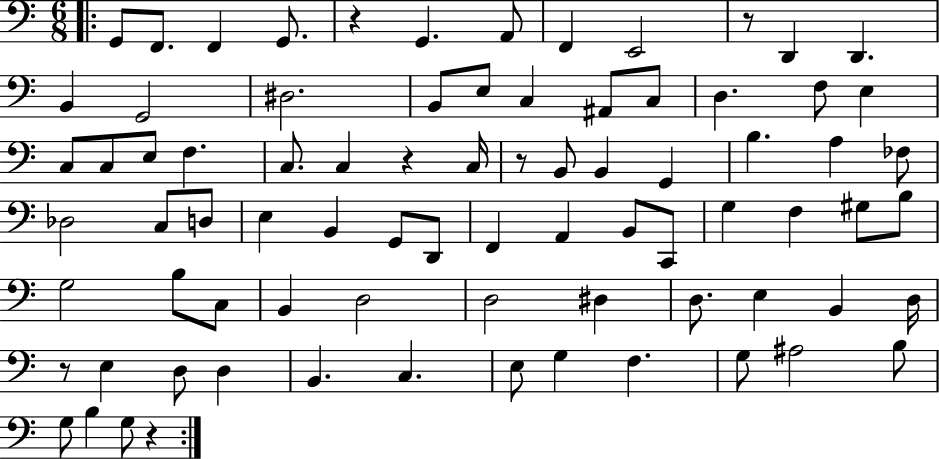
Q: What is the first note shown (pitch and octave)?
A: G2